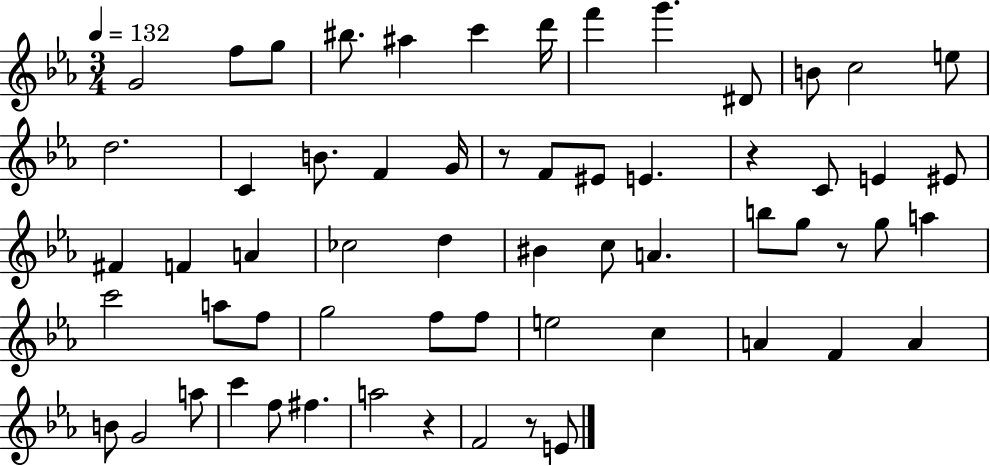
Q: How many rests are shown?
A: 5